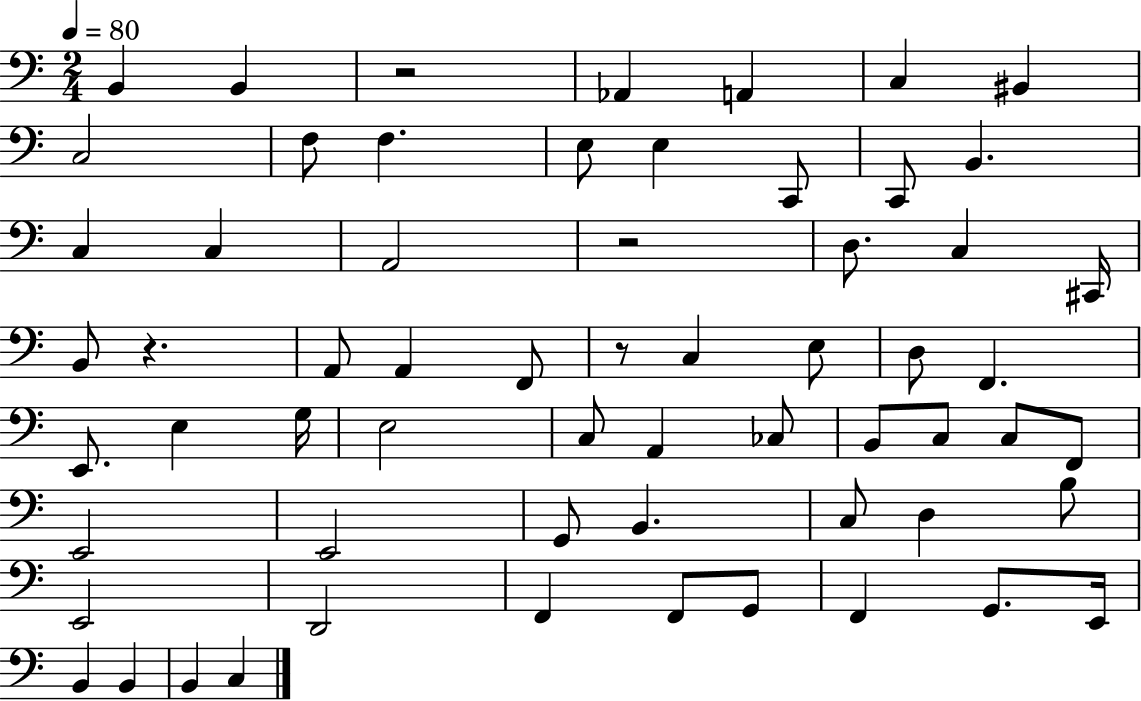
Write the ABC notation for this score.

X:1
T:
M:2/4
L:1/8
Q:1/4=80
K:C clef=bass
B,,2 B,,2 | z4 | _A,,2 =A,,2 | C,2 ^B,,2 |
C,4 | F, F,3 | E, E,2 C,, | C,, B,,3 |
C,2 C,2 | A,,4 | z4 | D,3/2 C,2 ^C,,/2 |
B,, z3 | A,, A,,2 F,, | z C,2 E, | D, F,,3 |
E,,3/2 E,2 G,/2 | E,4 | C, A,,2 _C, | B,, C, C, F,, |
E,,4 | E,,4 | G,, B,,3 | C, D,2 B, |
E,,4 | D,,4 | F,,2 F,, G,, | F,,2 G,,3/2 E,,/2 |
B,,2 B,,2 | B,,2 C,2 |]